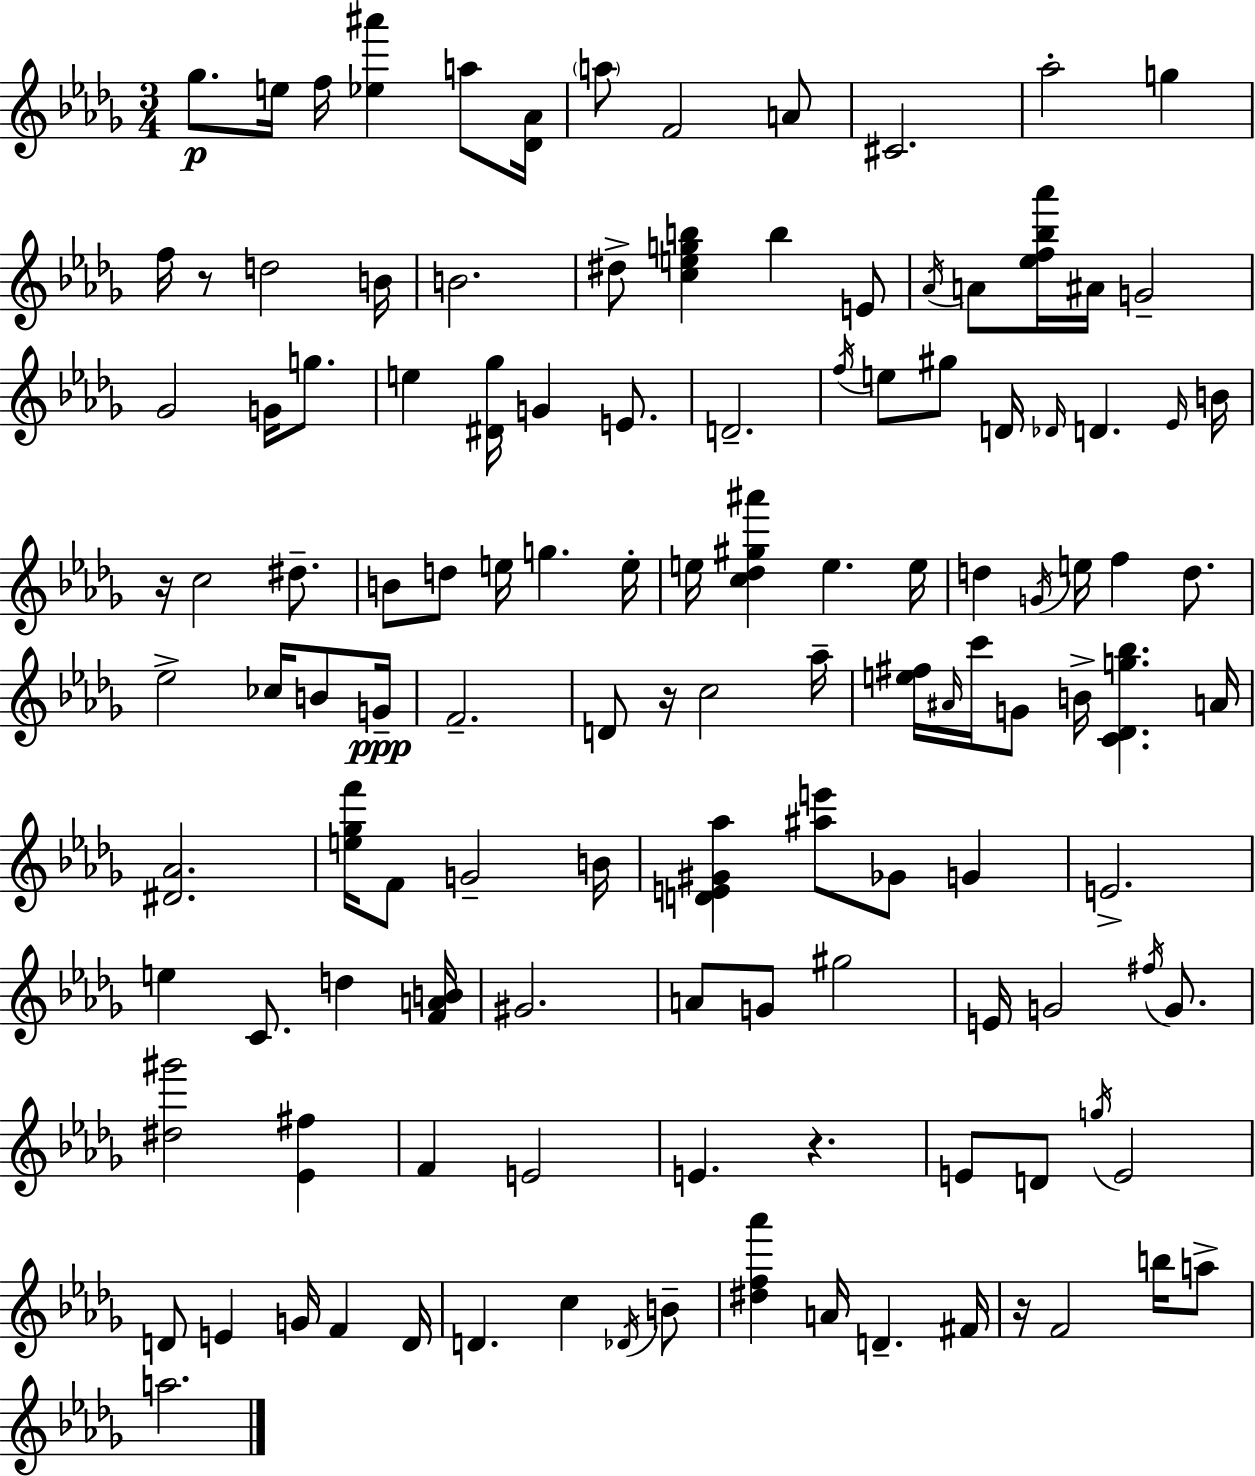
{
  \clef treble
  \numericTimeSignature
  \time 3/4
  \key bes \minor
  ges''8.\p e''16 f''16 <ees'' ais'''>4 a''8 <des' aes'>16 | \parenthesize a''8 f'2 a'8 | cis'2. | aes''2-. g''4 | \break f''16 r8 d''2 b'16 | b'2. | dis''8-> <c'' e'' g'' b''>4 b''4 e'8 | \acciaccatura { aes'16 } a'8 <ees'' f'' bes'' aes'''>16 ais'16 g'2-- | \break ges'2 g'16 g''8. | e''4 <dis' ges''>16 g'4 e'8. | d'2.-- | \acciaccatura { f''16 } e''8 gis''8 d'16 \grace { des'16 } d'4. \grace { ees'16 } b'16 | \break r16 c''2 dis''8.-- | b'8 d''8 e''16 g''4. e''16-. | e''16 <c'' des'' gis'' ais'''>4 e''4. e''16 | d''4 \acciaccatura { g'16 } e''16 f''4 d''8. | \break ees''2-> ces''16 b'8 g'16--\ppp | f'2.-- | d'8 r16 c''2 aes''16-- | <e'' fis''>16 \grace { ais'16 } c'''16 g'8 b'16-> <c' des' g'' bes''>4. a'16 | \break <dis' aes'>2. | <e'' ges'' f'''>16 f'8 g'2-- b'16 | <d' e' gis' aes''>4 <ais'' e'''>8 ges'8 g'4 | e'2.-> | \break e''4 c'8. d''4 <f' a' b'>16 | gis'2. | a'8 g'8 gis''2 | e'16 g'2 \acciaccatura { fis''16 } g'8. | \break <dis'' gis'''>2 <ees' fis''>4 | f'4 e'2 | e'4. r4. | e'8 d'8 \acciaccatura { g''16 } e'2 | \break d'8 e'4 g'16 f'4 d'16 | d'4. c''4 \acciaccatura { des'16 } b'8-- | <dis'' f'' aes'''>4 a'16 d'4.-- fis'16 | r16 f'2 b''16 a''8-> | \break a''2. | \bar "|."
}